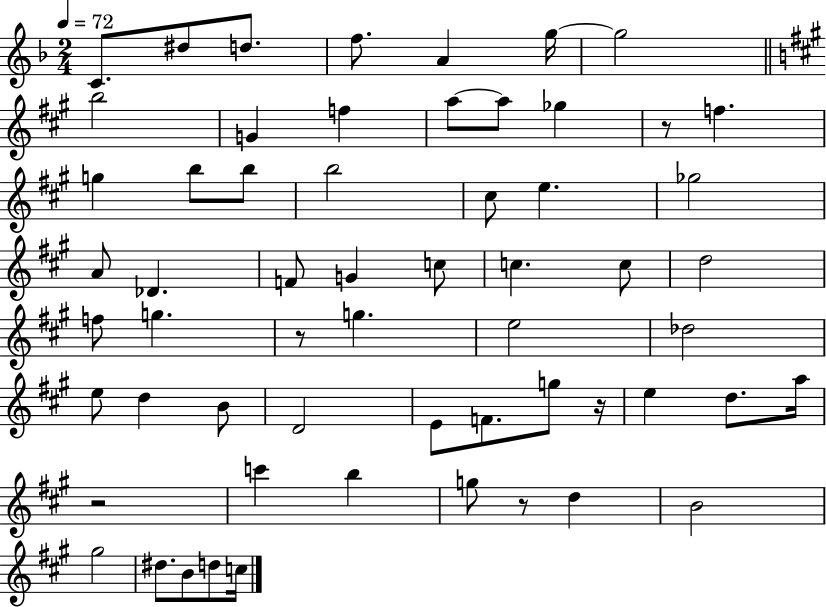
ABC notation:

X:1
T:
M:2/4
L:1/8
Q:1/4=72
K:F
C3/2 ^d =d3/2 | f3/2 A2 g/2- | g4 ||
K:A
b4 | =G2 =f2 | a- a _g2 | z =f3 |
=g2 b b | b4 | c e3 | _g4 |
A _D3 | =F =G2 =c | =c3 =c | d4 |
=f =g3 | z =g3 | e4 | _d4 |
e d2 B | D4 | E =F3/2 =g z/2 | e2 d3/2 a/2 |
z4 | =c'2 b2 | =g z d2 | B4 |
g4 | ^d3/2 B =d =c/2 |]